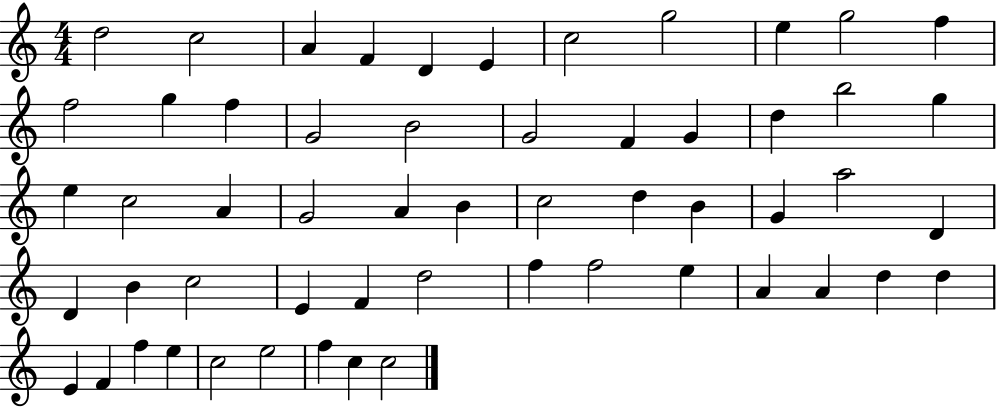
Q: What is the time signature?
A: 4/4